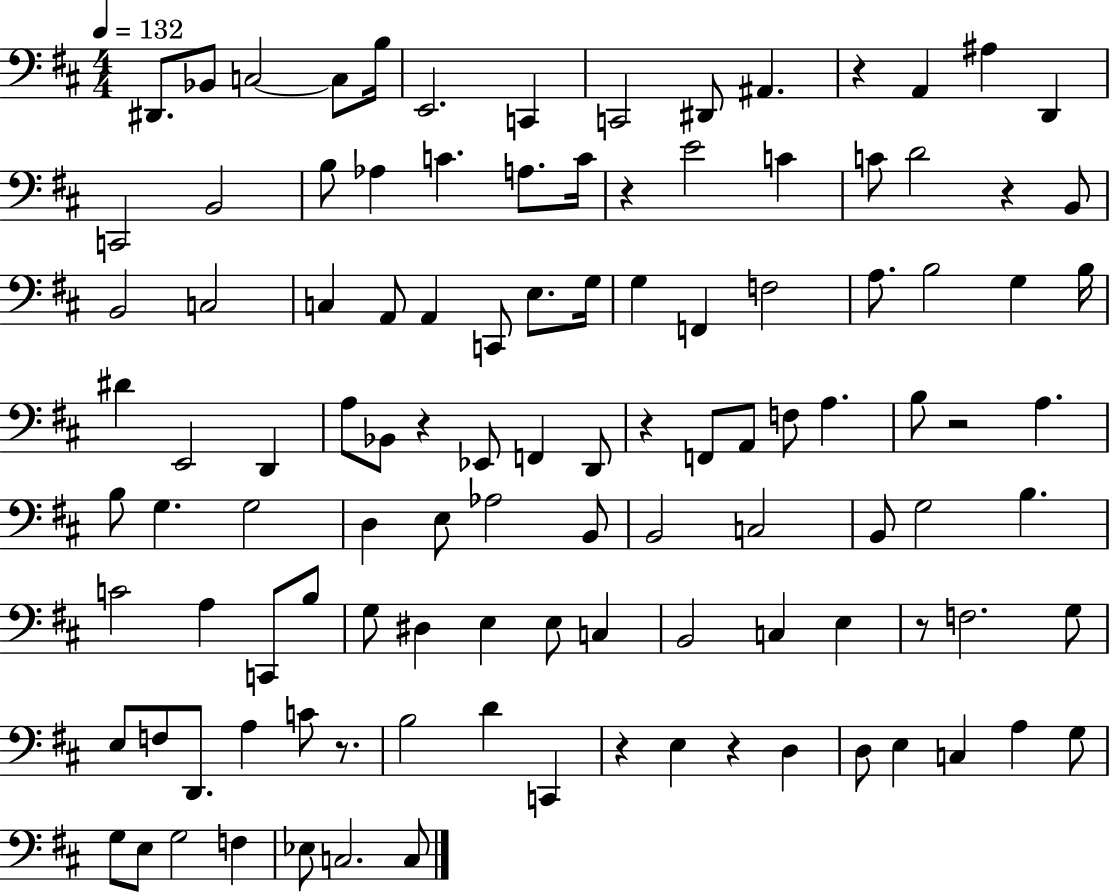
D#2/e. Bb2/e C3/h C3/e B3/s E2/h. C2/q C2/h D#2/e A#2/q. R/q A2/q A#3/q D2/q C2/h B2/h B3/e Ab3/q C4/q. A3/e. C4/s R/q E4/h C4/q C4/e D4/h R/q B2/e B2/h C3/h C3/q A2/e A2/q C2/e E3/e. G3/s G3/q F2/q F3/h A3/e. B3/h G3/q B3/s D#4/q E2/h D2/q A3/e Bb2/e R/q Eb2/e F2/q D2/e R/q F2/e A2/e F3/e A3/q. B3/e R/h A3/q. B3/e G3/q. G3/h D3/q E3/e Ab3/h B2/e B2/h C3/h B2/e G3/h B3/q. C4/h A3/q C2/e B3/e G3/e D#3/q E3/q E3/e C3/q B2/h C3/q E3/q R/e F3/h. G3/e E3/e F3/e D2/e. A3/q C4/e R/e. B3/h D4/q C2/q R/q E3/q R/q D3/q D3/e E3/q C3/q A3/q G3/e G3/e E3/e G3/h F3/q Eb3/e C3/h. C3/e